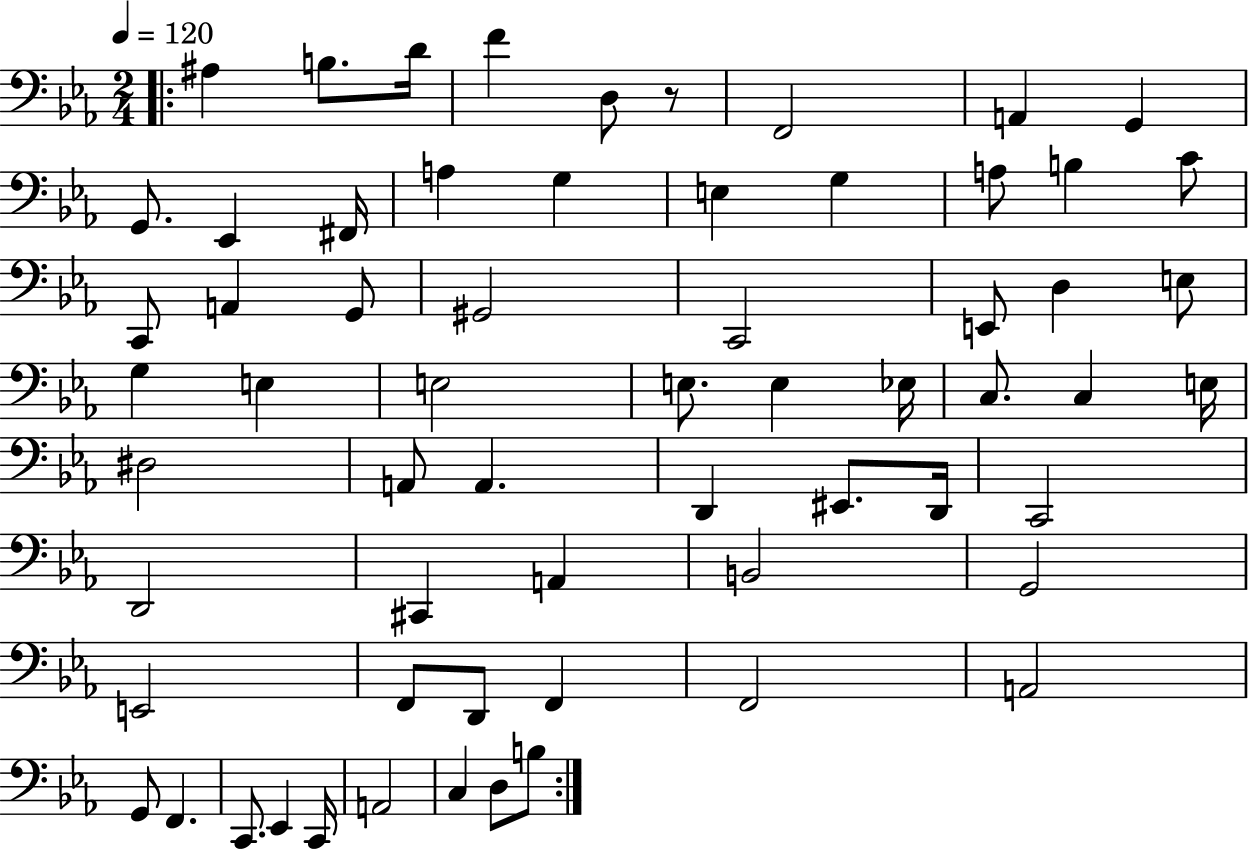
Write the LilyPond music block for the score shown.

{
  \clef bass
  \numericTimeSignature
  \time 2/4
  \key ees \major
  \tempo 4 = 120
  \repeat volta 2 { \bar ".|:" ais4 b8. d'16 | f'4 d8 r8 | f,2 | a,4 g,4 | \break g,8. ees,4 fis,16 | a4 g4 | e4 g4 | a8 b4 c'8 | \break c,8 a,4 g,8 | gis,2 | c,2 | e,8 d4 e8 | \break g4 e4 | e2 | e8. e4 ees16 | c8. c4 e16 | \break dis2 | a,8 a,4. | d,4 eis,8. d,16 | c,2 | \break d,2 | cis,4 a,4 | b,2 | g,2 | \break e,2 | f,8 d,8 f,4 | f,2 | a,2 | \break g,8 f,4. | c,8. ees,4 c,16 | a,2 | c4 d8 b8 | \break }
}